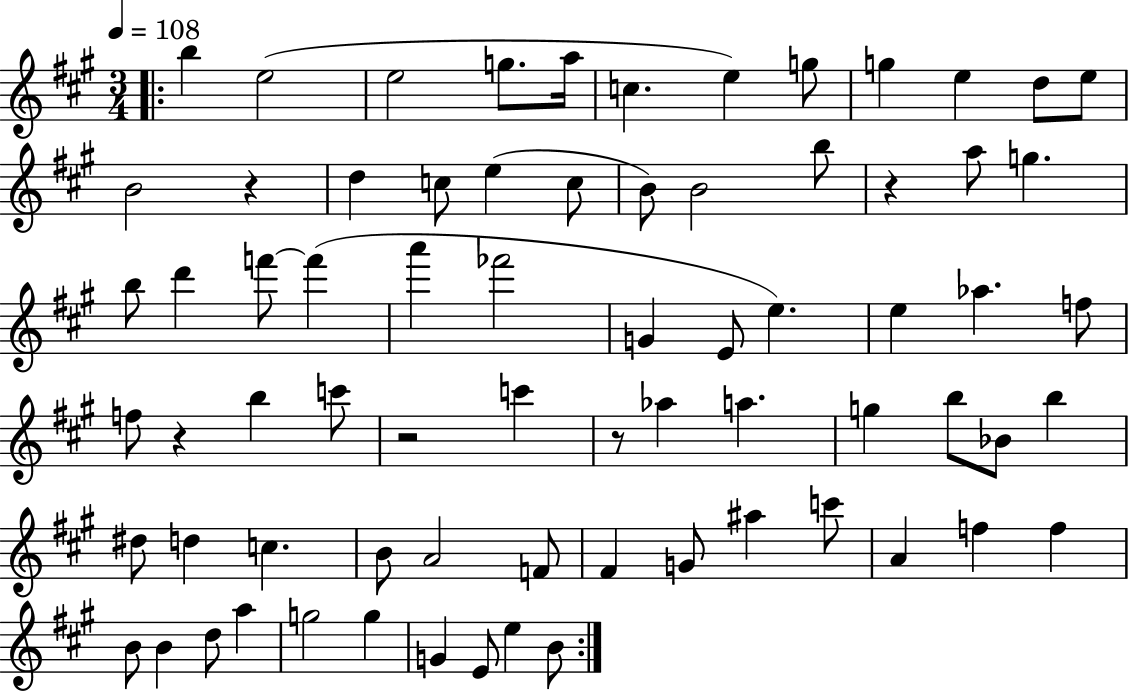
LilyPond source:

{
  \clef treble
  \numericTimeSignature
  \time 3/4
  \key a \major
  \tempo 4 = 108
  \repeat volta 2 { \bar ".|:" b''4 e''2( | e''2 g''8. a''16 | c''4. e''4) g''8 | g''4 e''4 d''8 e''8 | \break b'2 r4 | d''4 c''8 e''4( c''8 | b'8) b'2 b''8 | r4 a''8 g''4. | \break b''8 d'''4 f'''8~ f'''4( | a'''4 fes'''2 | g'4 e'8 e''4.) | e''4 aes''4. f''8 | \break f''8 r4 b''4 c'''8 | r2 c'''4 | r8 aes''4 a''4. | g''4 b''8 bes'8 b''4 | \break dis''8 d''4 c''4. | b'8 a'2 f'8 | fis'4 g'8 ais''4 c'''8 | a'4 f''4 f''4 | \break b'8 b'4 d''8 a''4 | g''2 g''4 | g'4 e'8 e''4 b'8 | }
}